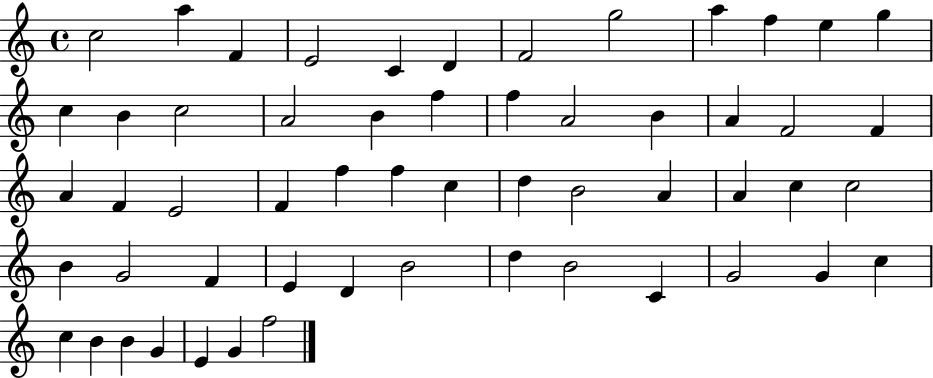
X:1
T:
M:C
L:1/8
K:C
c4 a2 F2 | E4 C2 D2 | F4 g4 | a2 f2 e2 g2 |
c2 B2 c4 | A4 B2 f2 | f2 A4 B2 | A2 F4 F2 |
A2 F2 E4 | F2 f2 f2 c2 | d2 B4 A2 | A2 c2 c4 |
B2 G4 F2 | E2 D2 B4 | d2 B4 C2 | G4 G2 c2 |
c2 B2 B2 G2 | E2 G2 f4 |]